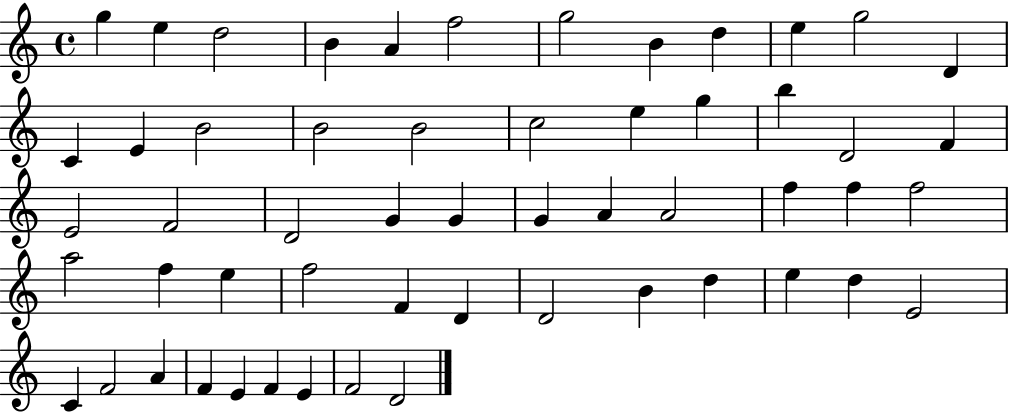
{
  \clef treble
  \time 4/4
  \defaultTimeSignature
  \key c \major
  g''4 e''4 d''2 | b'4 a'4 f''2 | g''2 b'4 d''4 | e''4 g''2 d'4 | \break c'4 e'4 b'2 | b'2 b'2 | c''2 e''4 g''4 | b''4 d'2 f'4 | \break e'2 f'2 | d'2 g'4 g'4 | g'4 a'4 a'2 | f''4 f''4 f''2 | \break a''2 f''4 e''4 | f''2 f'4 d'4 | d'2 b'4 d''4 | e''4 d''4 e'2 | \break c'4 f'2 a'4 | f'4 e'4 f'4 e'4 | f'2 d'2 | \bar "|."
}